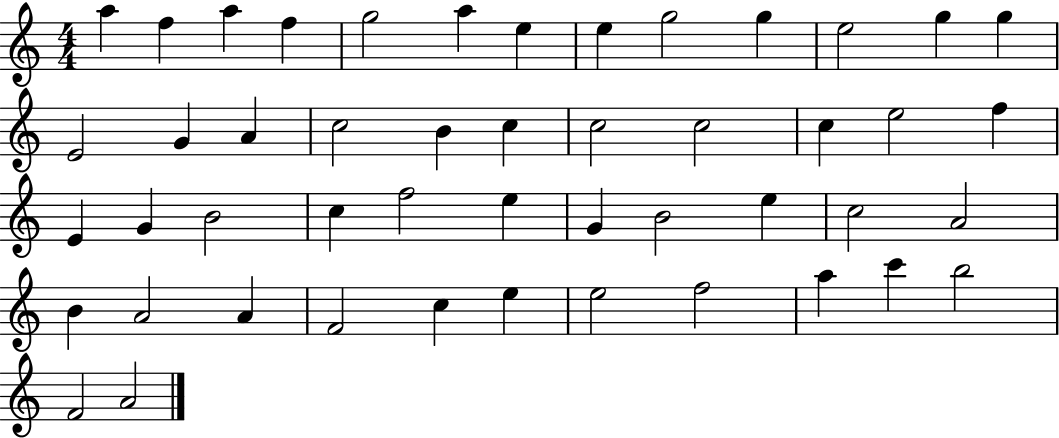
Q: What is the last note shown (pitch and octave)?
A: A4